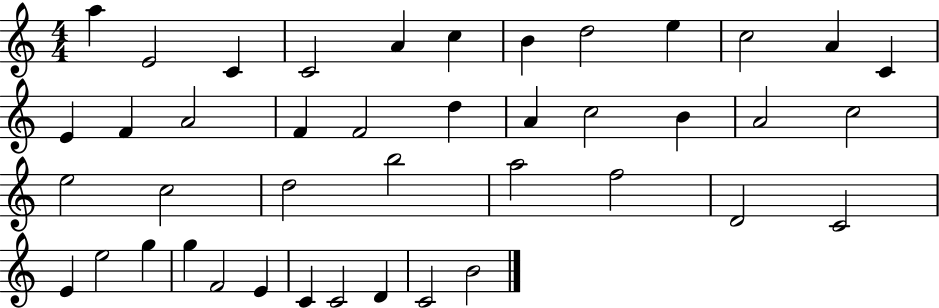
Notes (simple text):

A5/q E4/h C4/q C4/h A4/q C5/q B4/q D5/h E5/q C5/h A4/q C4/q E4/q F4/q A4/h F4/q F4/h D5/q A4/q C5/h B4/q A4/h C5/h E5/h C5/h D5/h B5/h A5/h F5/h D4/h C4/h E4/q E5/h G5/q G5/q F4/h E4/q C4/q C4/h D4/q C4/h B4/h